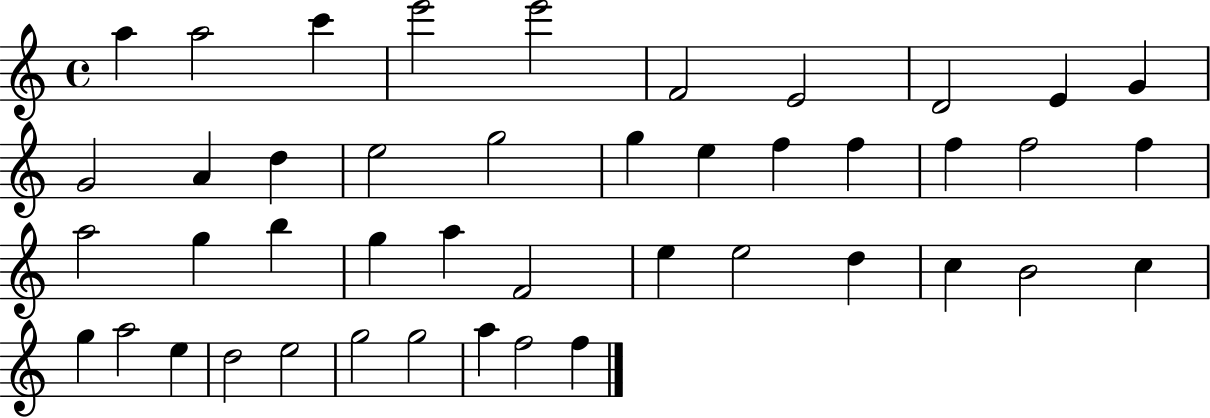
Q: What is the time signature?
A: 4/4